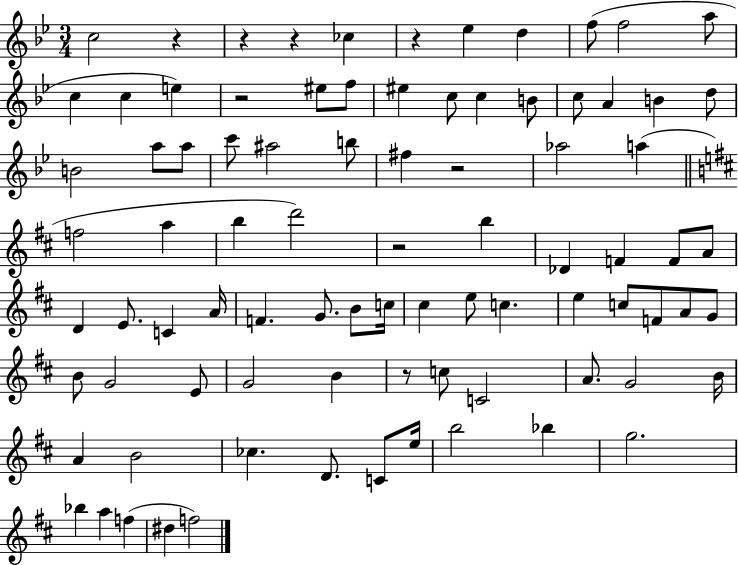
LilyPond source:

{
  \clef treble
  \numericTimeSignature
  \time 3/4
  \key bes \major
  c''2 r4 | r4 r4 ces''4 | r4 ees''4 d''4 | f''8( f''2 a''8 | \break c''4 c''4 e''4) | r2 eis''8 f''8 | eis''4 c''8 c''4 b'8 | c''8 a'4 b'4 d''8 | \break b'2 a''8 a''8 | c'''8 ais''2 b''8 | fis''4 r2 | aes''2 a''4( | \break \bar "||" \break \key d \major f''2 a''4 | b''4 d'''2) | r2 b''4 | des'4 f'4 f'8 a'8 | \break d'4 e'8. c'4 a'16 | f'4. g'8. b'8 c''16 | cis''4 e''8 c''4. | e''4 c''8 f'8 a'8 g'8 | \break b'8 g'2 e'8 | g'2 b'4 | r8 c''8 c'2 | a'8. g'2 b'16 | \break a'4 b'2 | ces''4. d'8. c'8 e''16 | b''2 bes''4 | g''2. | \break bes''4 a''4 f''4( | dis''4 f''2) | \bar "|."
}